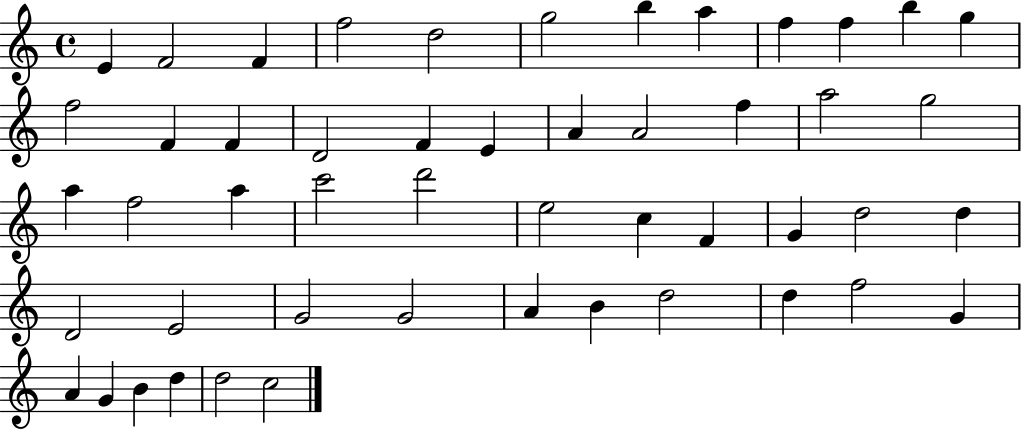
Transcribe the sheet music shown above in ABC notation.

X:1
T:
M:C
L:1/8
K:C
E2 F4 F2 | f4 d4 | g4 b2 a2 | f2 f2 b2 g2 |
f4 F2 F2 | D4 F2 E2 | A2 A4 f2 | a4 g4 |
a2 f4 a2 | c'4 d'4 | e4 c2 F2 | G2 d4 d2 |
D4 E4 | G4 G4 | A2 B2 d4 | d2 f4 G2 |
A2 G2 B2 d2 | d4 c4 |]